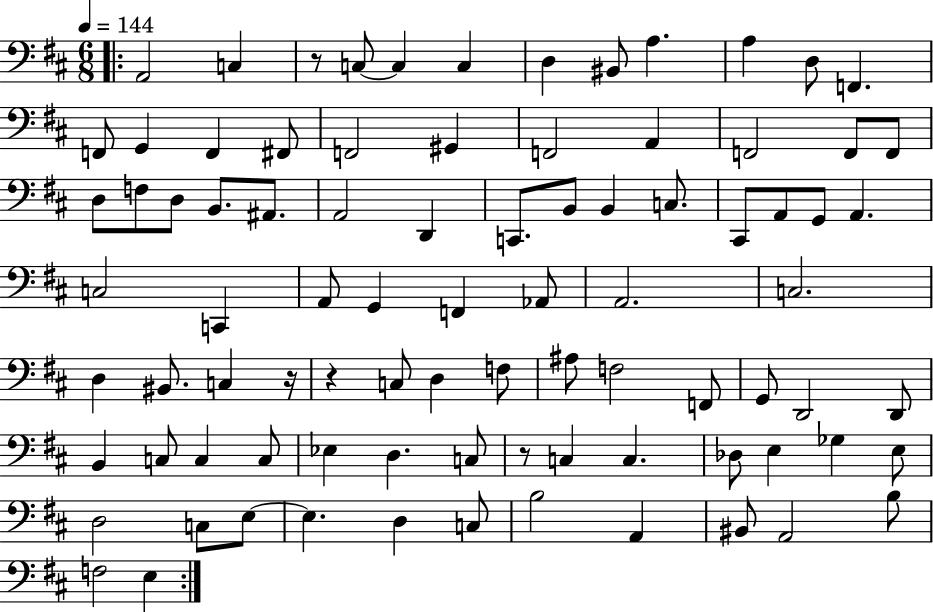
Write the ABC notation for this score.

X:1
T:
M:6/8
L:1/8
Q:1/4=144
K:D clef=bass
|: A,,4 =C,2 | z =C,- =C,2 =C,2 | D,2 ^B,, A,3 | A,2 D, =F,,3 |
=F,, G,,2 =F,,2 ^F,, | =F,,4 ^G,,2 | =F,,4 A,,2 | =F,,4 =F,, =F,, |
D, =F, D, B,,3/2 ^A,,3/2 | A,,4 D,,2 | =C,,3/2 B,, B,,2 =C,3/2 | C,, A,, G,, A,,3 |
=C,4 =C,,2 | A,, G,,2 =F,,2 _A,, | A,,6 | =C,6 |
D,2 ^B,,3/2 =C,2 z/2 | z2 =C, D,2 =F, | ^A, =F,4 =F,, | G,, D,,4 D,, |
B,,2 =C, =C,2 =C, | _E,2 D,3 =C, | z =C,2 =C,3 | _D, E,2 _G,2 E, |
D,4 =C, E,- | E,3 D,2 =C, | B,4 A,,2 | ^B,, A,,4 =B, |
=F,4 E,2 :|